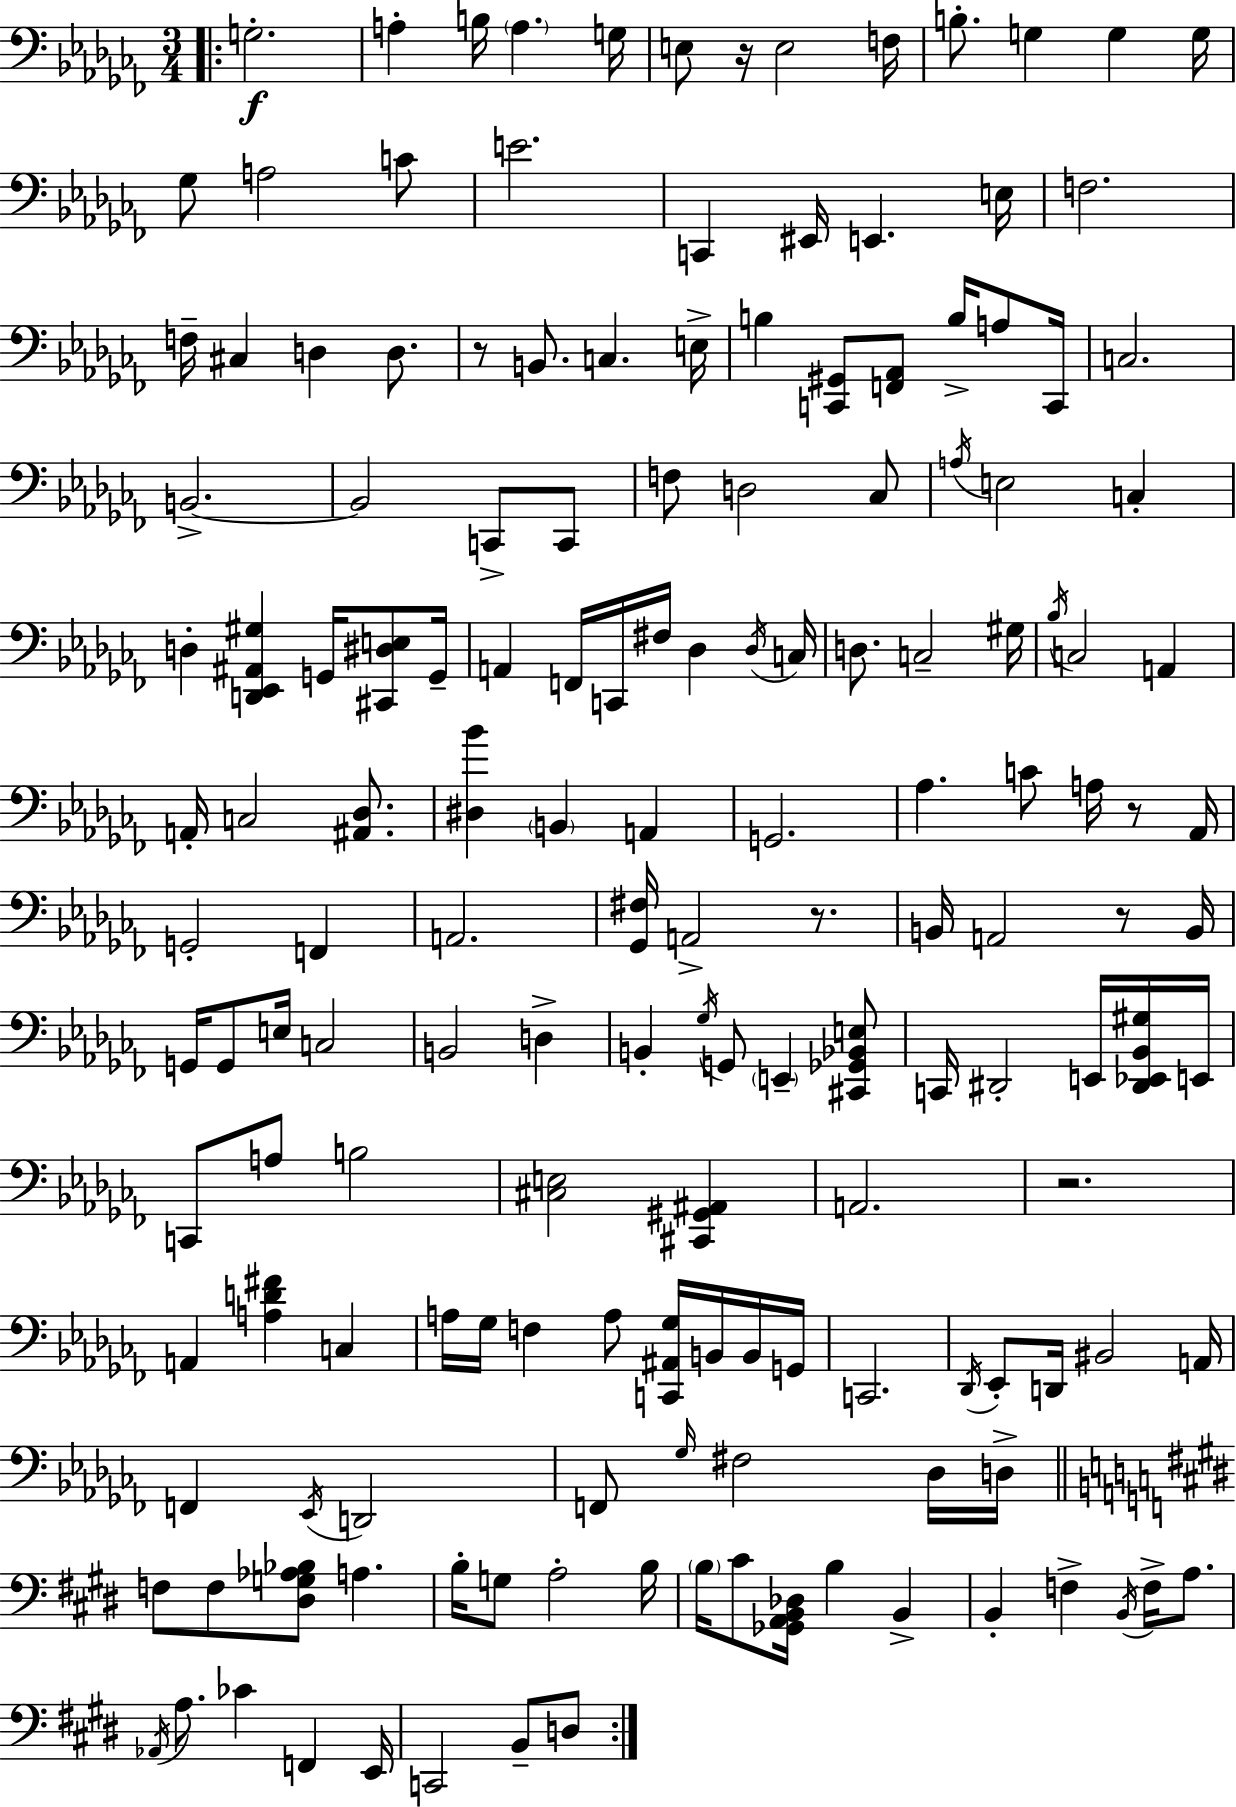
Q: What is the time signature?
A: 3/4